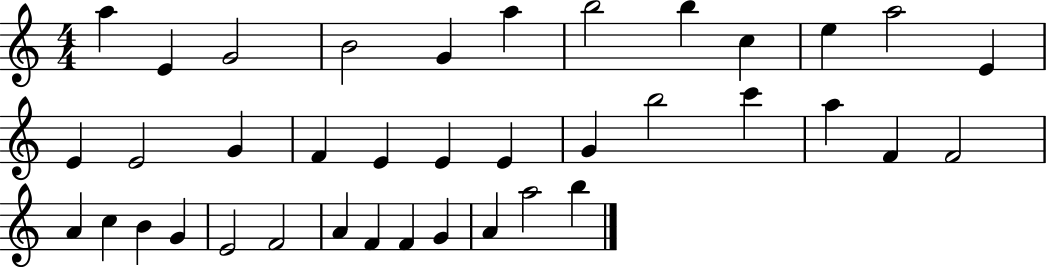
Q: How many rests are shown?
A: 0